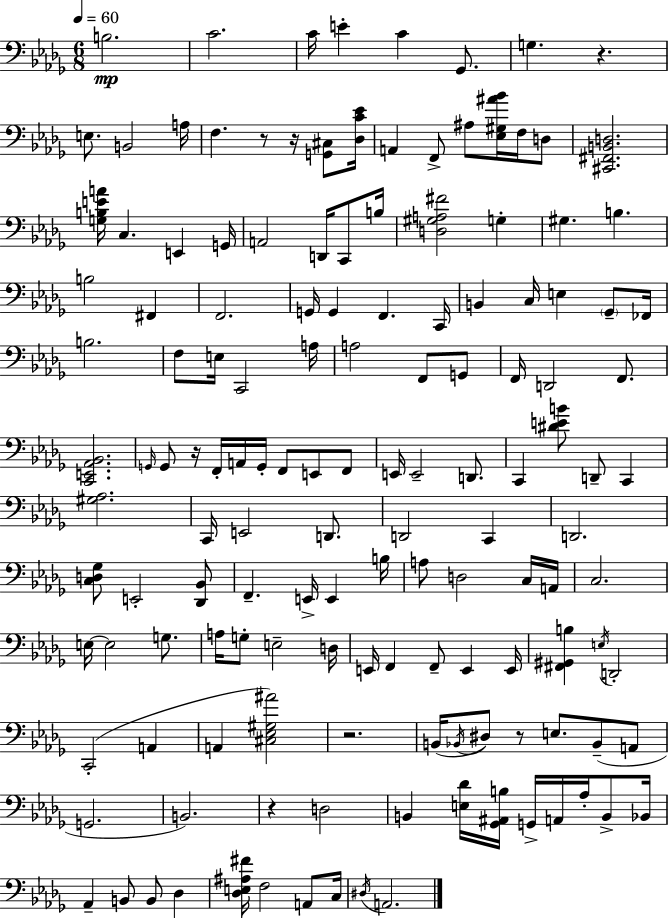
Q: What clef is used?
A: bass